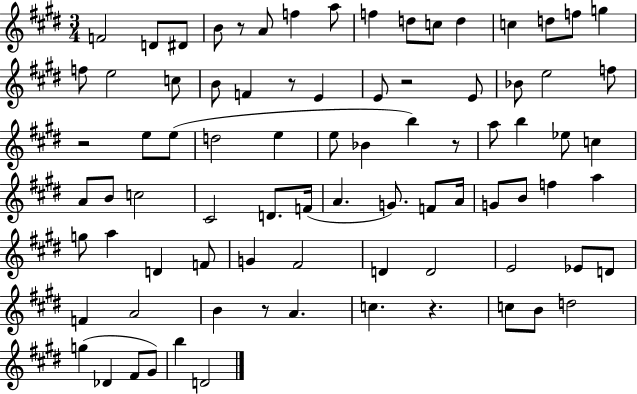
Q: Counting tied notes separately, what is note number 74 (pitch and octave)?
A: G#4